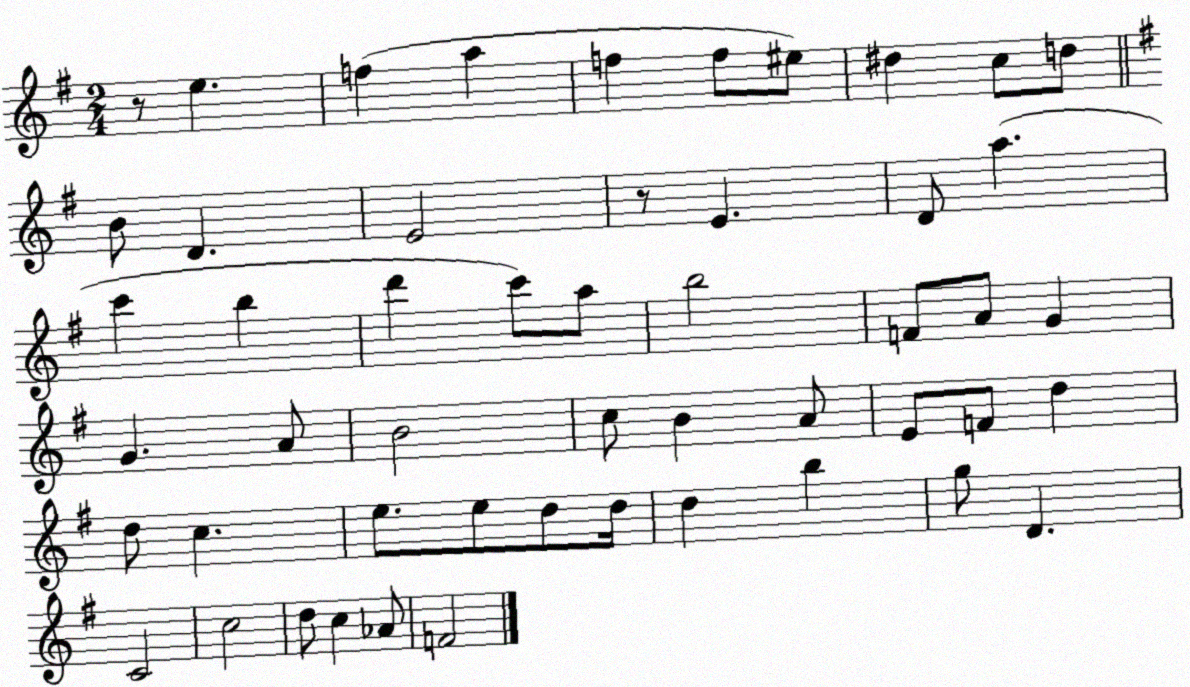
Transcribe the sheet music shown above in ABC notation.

X:1
T:
M:2/4
L:1/8
K:G
z e3 | (=f2 a2 | =f2 =f ^e) | ^d2 c =d ||
K:G
B D3 | E4 | z E3 | D (a3 |
c'2 b2 | d'2 c') a | b4 | =F A G2 |
G3 A | B4 | c B2 A | E =F d2 |
d c3 | e3/2 e d d/2 | d2 b2 | g D3 |
C4 | c4 | d c2 _A | =F4 |]